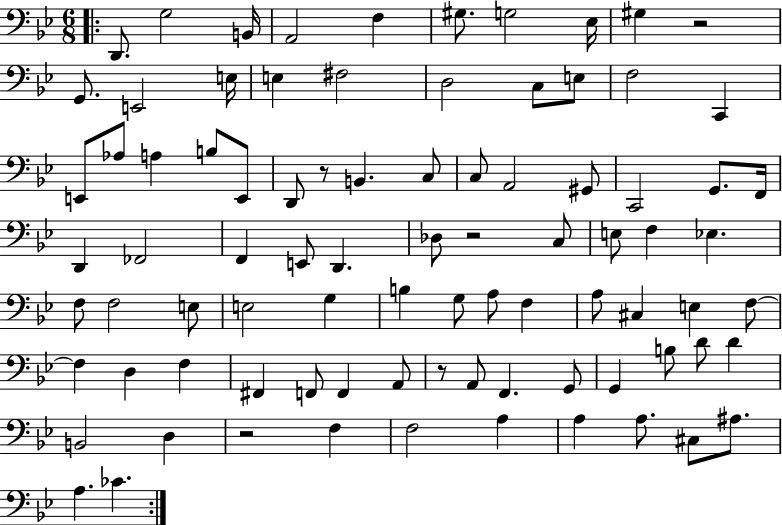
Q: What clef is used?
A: bass